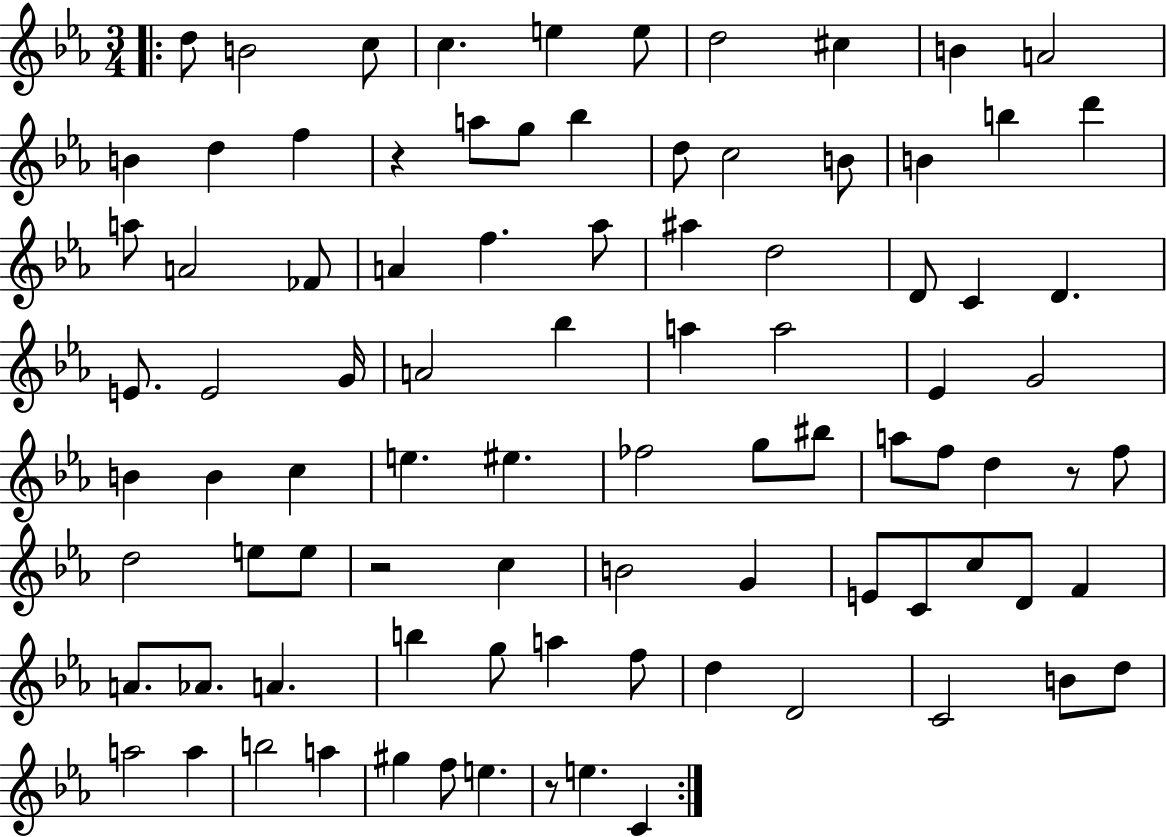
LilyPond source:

{
  \clef treble
  \numericTimeSignature
  \time 3/4
  \key ees \major
  \repeat volta 2 { \bar ".|:" d''8 b'2 c''8 | c''4. e''4 e''8 | d''2 cis''4 | b'4 a'2 | \break b'4 d''4 f''4 | r4 a''8 g''8 bes''4 | d''8 c''2 b'8 | b'4 b''4 d'''4 | \break a''8 a'2 fes'8 | a'4 f''4. aes''8 | ais''4 d''2 | d'8 c'4 d'4. | \break e'8. e'2 g'16 | a'2 bes''4 | a''4 a''2 | ees'4 g'2 | \break b'4 b'4 c''4 | e''4. eis''4. | fes''2 g''8 bis''8 | a''8 f''8 d''4 r8 f''8 | \break d''2 e''8 e''8 | r2 c''4 | b'2 g'4 | e'8 c'8 c''8 d'8 f'4 | \break a'8. aes'8. a'4. | b''4 g''8 a''4 f''8 | d''4 d'2 | c'2 b'8 d''8 | \break a''2 a''4 | b''2 a''4 | gis''4 f''8 e''4. | r8 e''4. c'4 | \break }
}